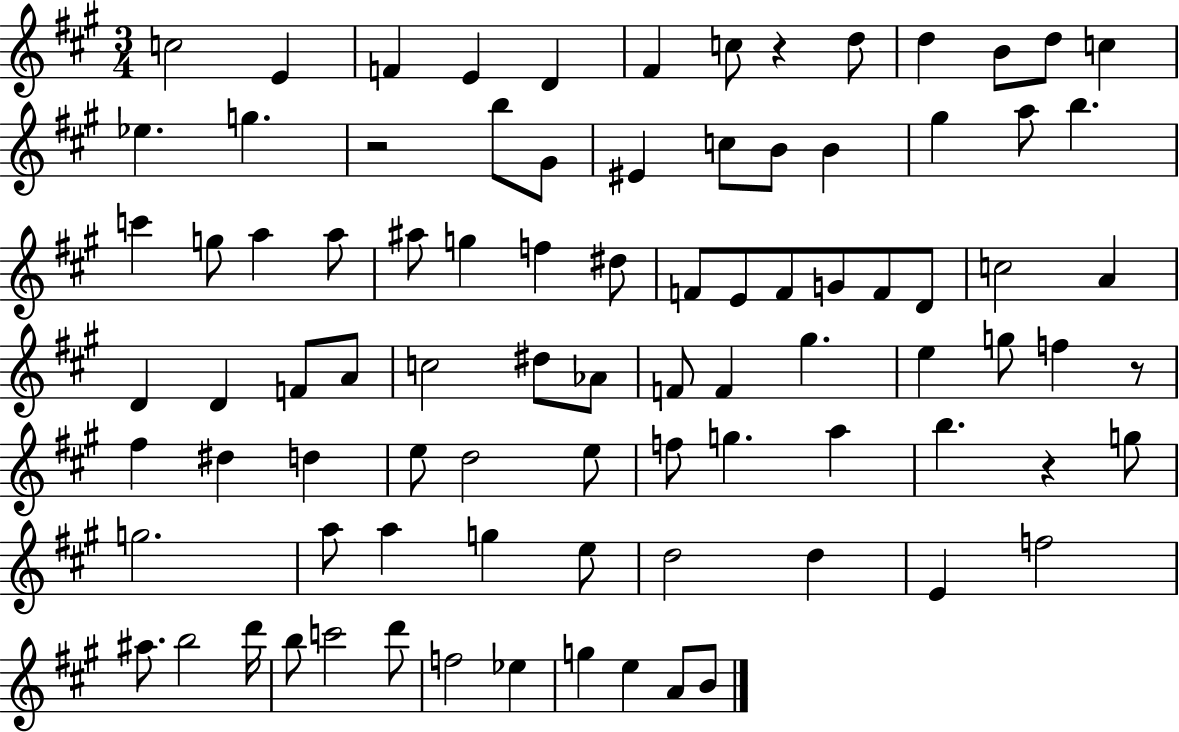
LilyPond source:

{
  \clef treble
  \numericTimeSignature
  \time 3/4
  \key a \major
  c''2 e'4 | f'4 e'4 d'4 | fis'4 c''8 r4 d''8 | d''4 b'8 d''8 c''4 | \break ees''4. g''4. | r2 b''8 gis'8 | eis'4 c''8 b'8 b'4 | gis''4 a''8 b''4. | \break c'''4 g''8 a''4 a''8 | ais''8 g''4 f''4 dis''8 | f'8 e'8 f'8 g'8 f'8 d'8 | c''2 a'4 | \break d'4 d'4 f'8 a'8 | c''2 dis''8 aes'8 | f'8 f'4 gis''4. | e''4 g''8 f''4 r8 | \break fis''4 dis''4 d''4 | e''8 d''2 e''8 | f''8 g''4. a''4 | b''4. r4 g''8 | \break g''2. | a''8 a''4 g''4 e''8 | d''2 d''4 | e'4 f''2 | \break ais''8. b''2 d'''16 | b''8 c'''2 d'''8 | f''2 ees''4 | g''4 e''4 a'8 b'8 | \break \bar "|."
}